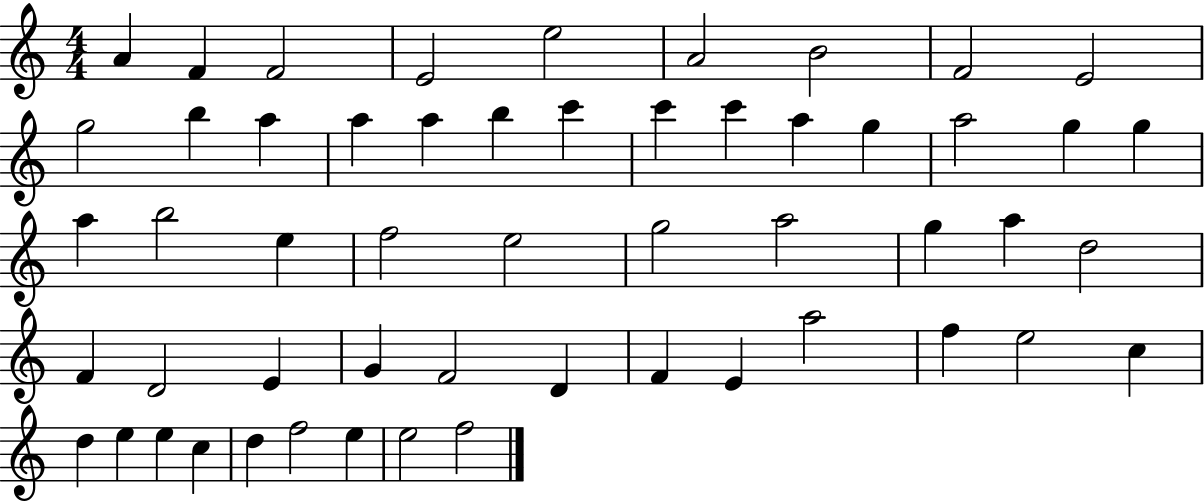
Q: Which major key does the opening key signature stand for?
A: C major